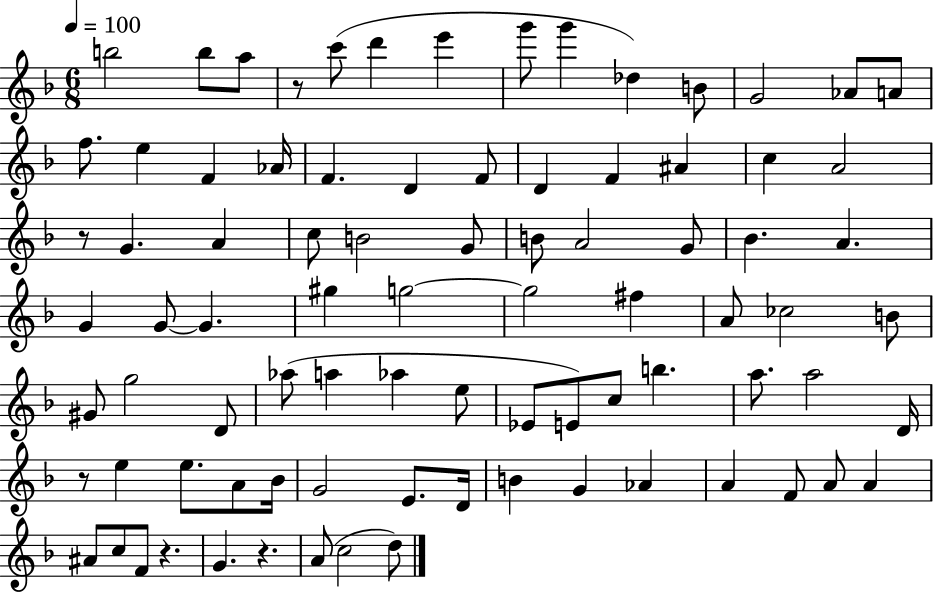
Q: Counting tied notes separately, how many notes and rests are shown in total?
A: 85